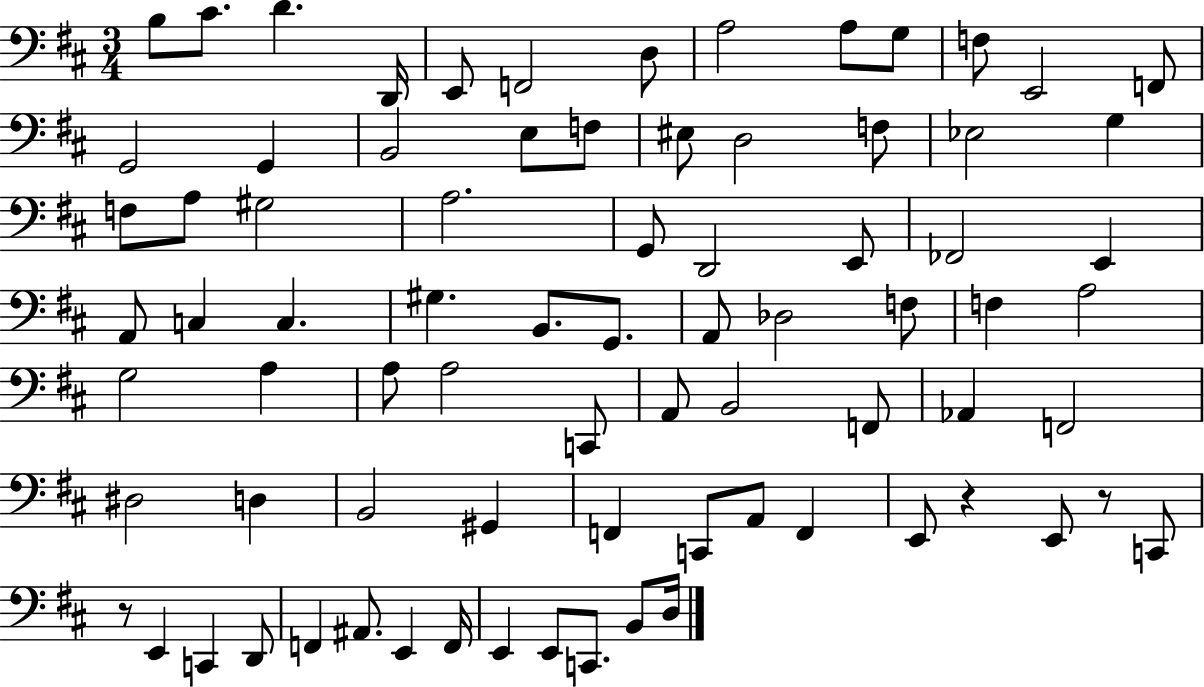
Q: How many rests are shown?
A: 3